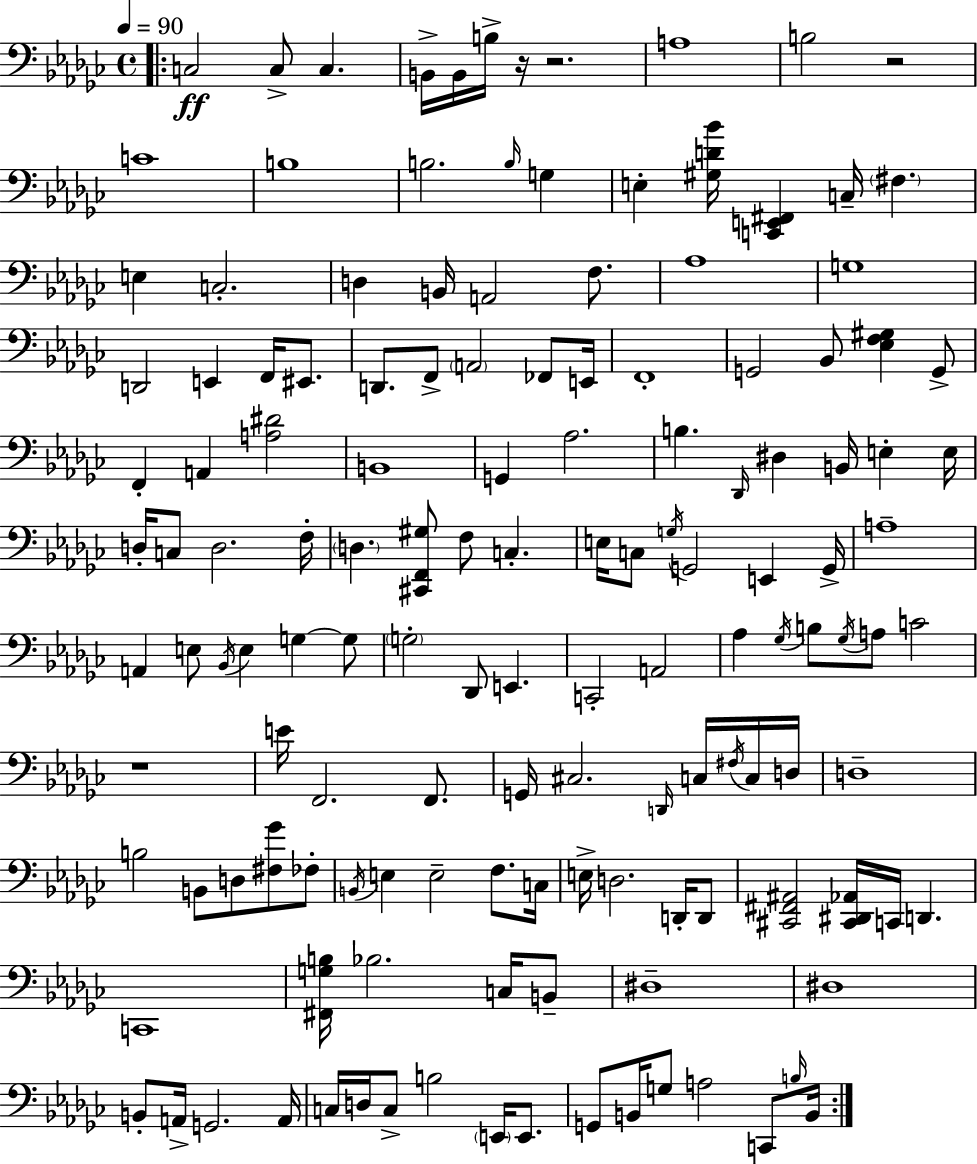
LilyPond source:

{
  \clef bass
  \time 4/4
  \defaultTimeSignature
  \key ees \minor
  \tempo 4 = 90
  \repeat volta 2 { \bar ".|:" c2\ff c8-> c4. | b,16-> b,16 b16-> r16 r2. | a1 | b2 r2 | \break c'1 | b1 | b2. \grace { b16 } g4 | e4-. <gis d' bes'>16 <c, e, fis,>4 c16-- \parenthesize fis4. | \break e4 c2.-. | d4 b,16 a,2 f8. | aes1 | g1 | \break d,2 e,4 f,16 eis,8. | d,8. f,8-> \parenthesize a,2 fes,8 e,16 | f,1-. | g,2 bes,8 <ees f gis>4 g,8-> | \break f,4-. a,4 <a dis'>2 | b,1 | g,4 aes2. | b4. \grace { des,16 } dis4 b,16 e4-. e16 | \break d16-. c8 d2. f16-. | \parenthesize d4. <cis, f, gis>8 f8 c4.-. | e16 c8 \acciaccatura { g16 } g,2 e,4 g,16-> | a1-- | \break a,4 e8 \acciaccatura { bes,16 } e4 g4~ g8 | \parenthesize g2-. des,8 e,4. | c,2-. a,2 | aes4 \acciaccatura { ges16 } b8 \acciaccatura { ges16 } a8 c'2 | \break r1 | e'16 f,2. f,8. | g,16 cis2. \grace { d,16 } c16 \acciaccatura { fis16 } c16 d16 | d1-- | \break b2 b,8 d8 <fis ges'>8 fes8-. | \acciaccatura { b,16 } e4 e2-- f8. c16 | e16-> d2. d,16-. d,8 | <cis, fis, ais,>2 <cis, dis, aes,>16 c,16 d,4. | \break c,1 | <fis, g b>16 bes2. c16 b,8-- | dis1-- | dis1 | \break b,8-. a,16-> g,2. a,16 | c16 d16 c8-> b2 \parenthesize e,16 e,8. | g,8 b,16 g8 a2 c,8 \grace { b16 } b,16 | }
}